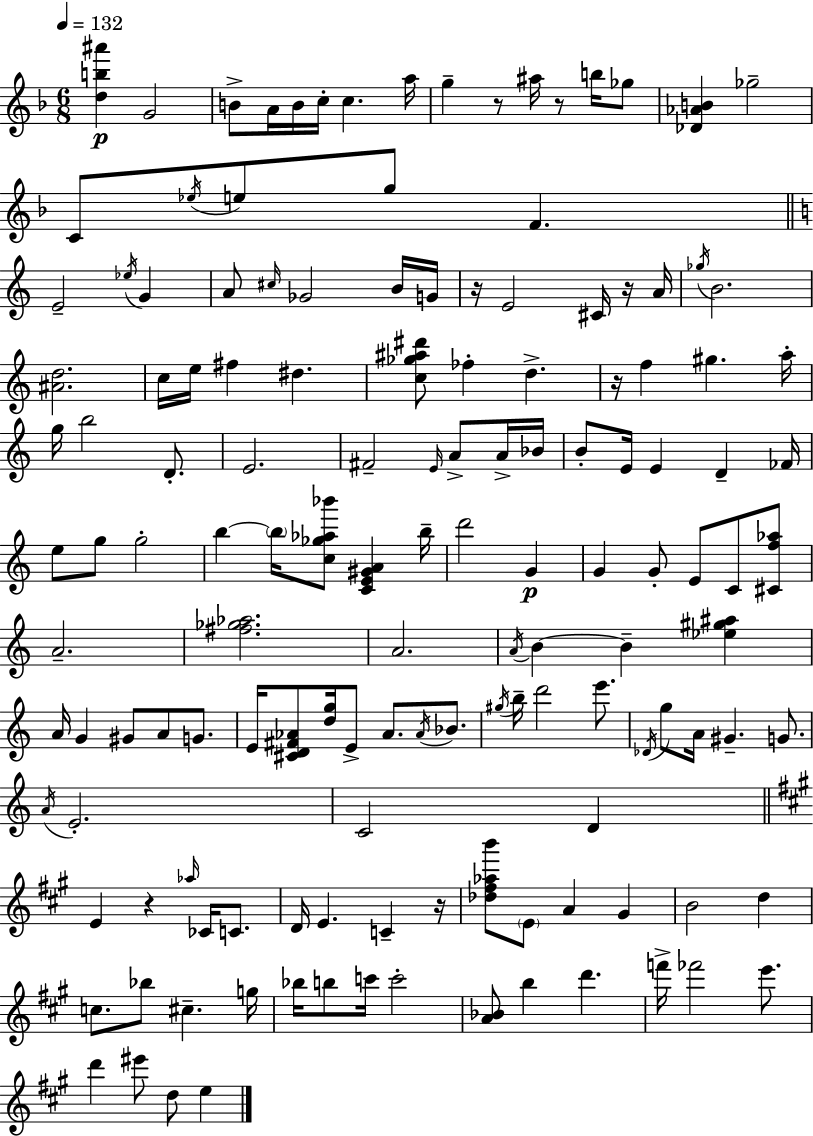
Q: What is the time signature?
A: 6/8